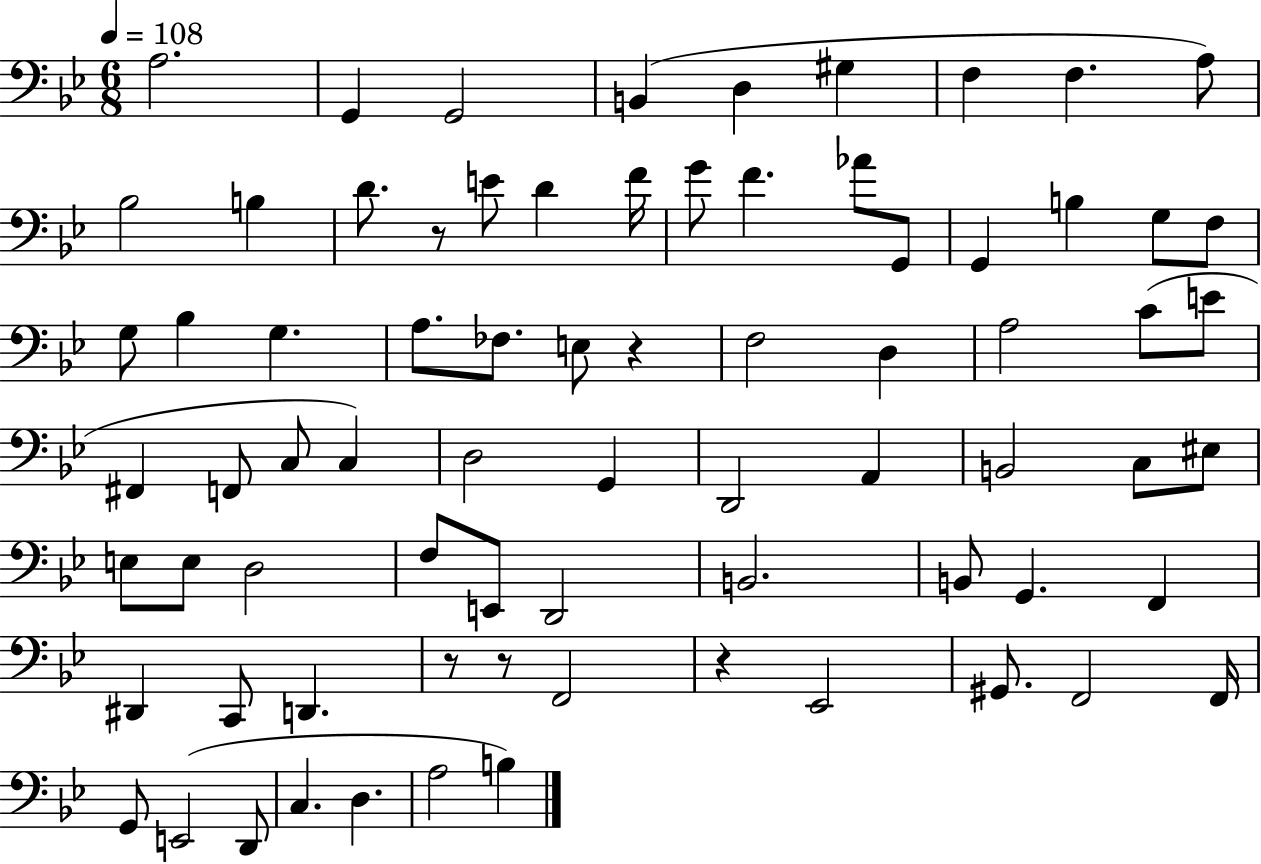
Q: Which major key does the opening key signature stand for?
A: Bb major